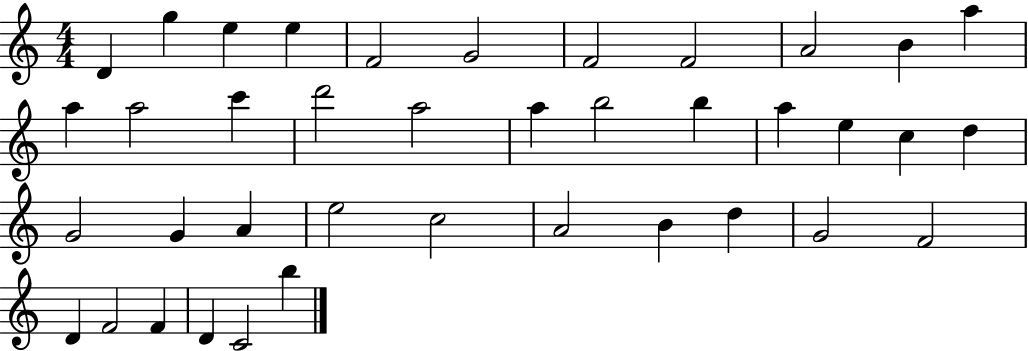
{
  \clef treble
  \numericTimeSignature
  \time 4/4
  \key c \major
  d'4 g''4 e''4 e''4 | f'2 g'2 | f'2 f'2 | a'2 b'4 a''4 | \break a''4 a''2 c'''4 | d'''2 a''2 | a''4 b''2 b''4 | a''4 e''4 c''4 d''4 | \break g'2 g'4 a'4 | e''2 c''2 | a'2 b'4 d''4 | g'2 f'2 | \break d'4 f'2 f'4 | d'4 c'2 b''4 | \bar "|."
}